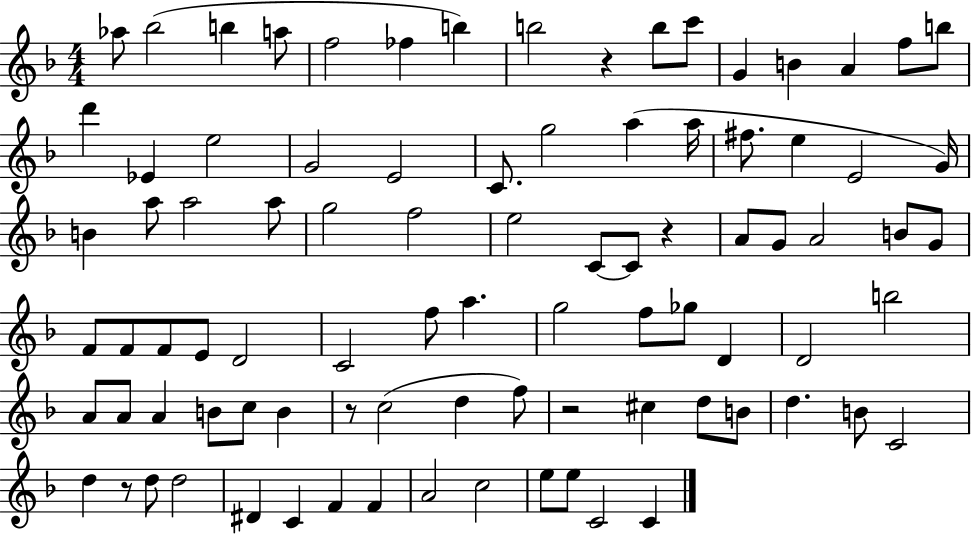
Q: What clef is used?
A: treble